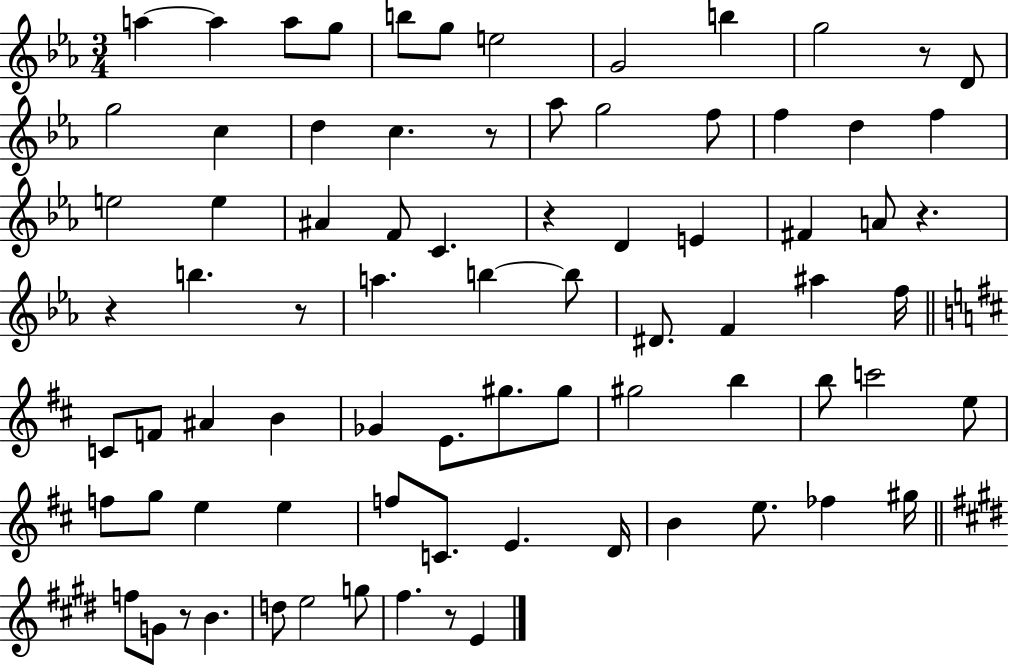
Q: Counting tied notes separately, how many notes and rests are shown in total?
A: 79